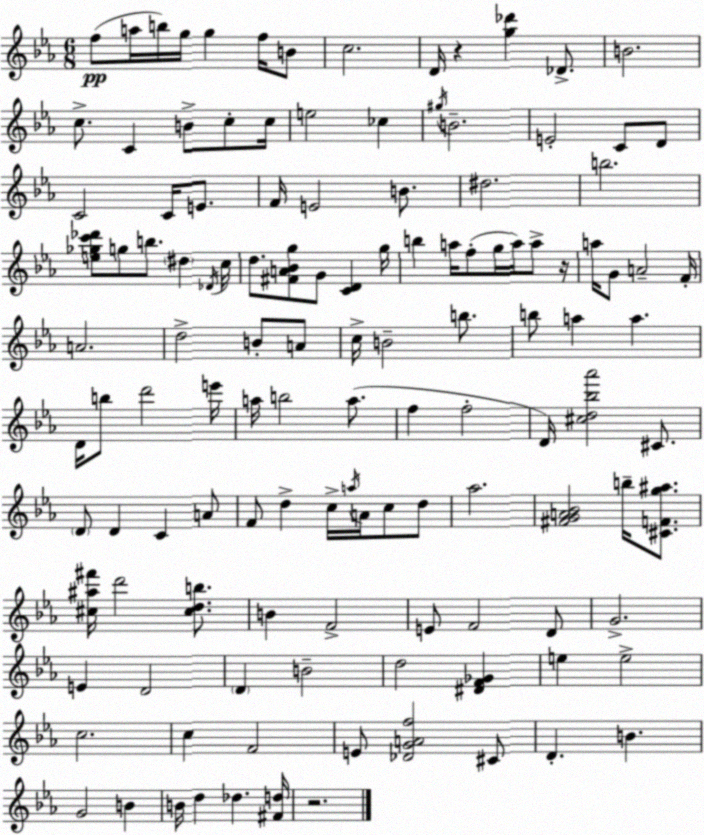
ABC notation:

X:1
T:
M:6/8
L:1/8
K:Eb
(!pp!f =a/2 =b/2) g/2 g2 f/2 =B | c6 | D/2 z2 [g_d']2 !accent!_D3/2 | =B6 |
!accent!c3/2 C2 !accent!=B .c c/2 | =e4 _c2 | {/^g/2} !tenuto!=B6 | .=E4 C D |
C4 C/2 =E3/2 | F/2 =E4 =B3/2 | ^d6 | =b6 |
[=e_gc'_d'] =g =b3/2 ^d2 {/_D/2} c/2 | d3/2 [^F=ABg] G [CD]2 g/2 | =b2 =a/2 (.f g/2 =a/2) !accent!=a z/2 | =a/2 G !tenuto!=A4 .F/2 |
=A6 | !accent!d4 .=B =A | !accent!c/2 !tenuto!=B4 =b3/2 | =b =a2 =a3 |
D/2 =b d'4 =e'/2 | =a/2 =b4 (=a3/2 | f2 .f4 | D/2) [^cdba']4 ^C3/2 |
D D2 C2 =A | F !accent!d2 !accent!c/2 {/=a/2} =A/2 c d | a6 | [^FG=AB]4 !tenuto!=b/2 [^C=Fg^a]3/2 |
[^c^a^f']/2 d'4 [^cd=b]3/2 | =B2 !accent!F4 | =E F4 D | !accent!G6 |
=E2 D4 | D2 !tenuto!=B4 | d4 [^DF_G]2 | =e2 !accent!=e4 |
c6 | c2 F4 | =E [_DG=Af]4 ^C | .D3 =B3 |
G4 =B2 | =B/2 d2 _d3 [^F=d]/2 | z6 |]